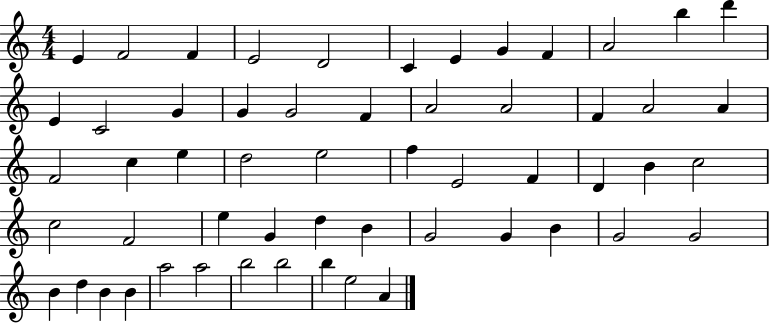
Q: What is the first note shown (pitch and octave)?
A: E4